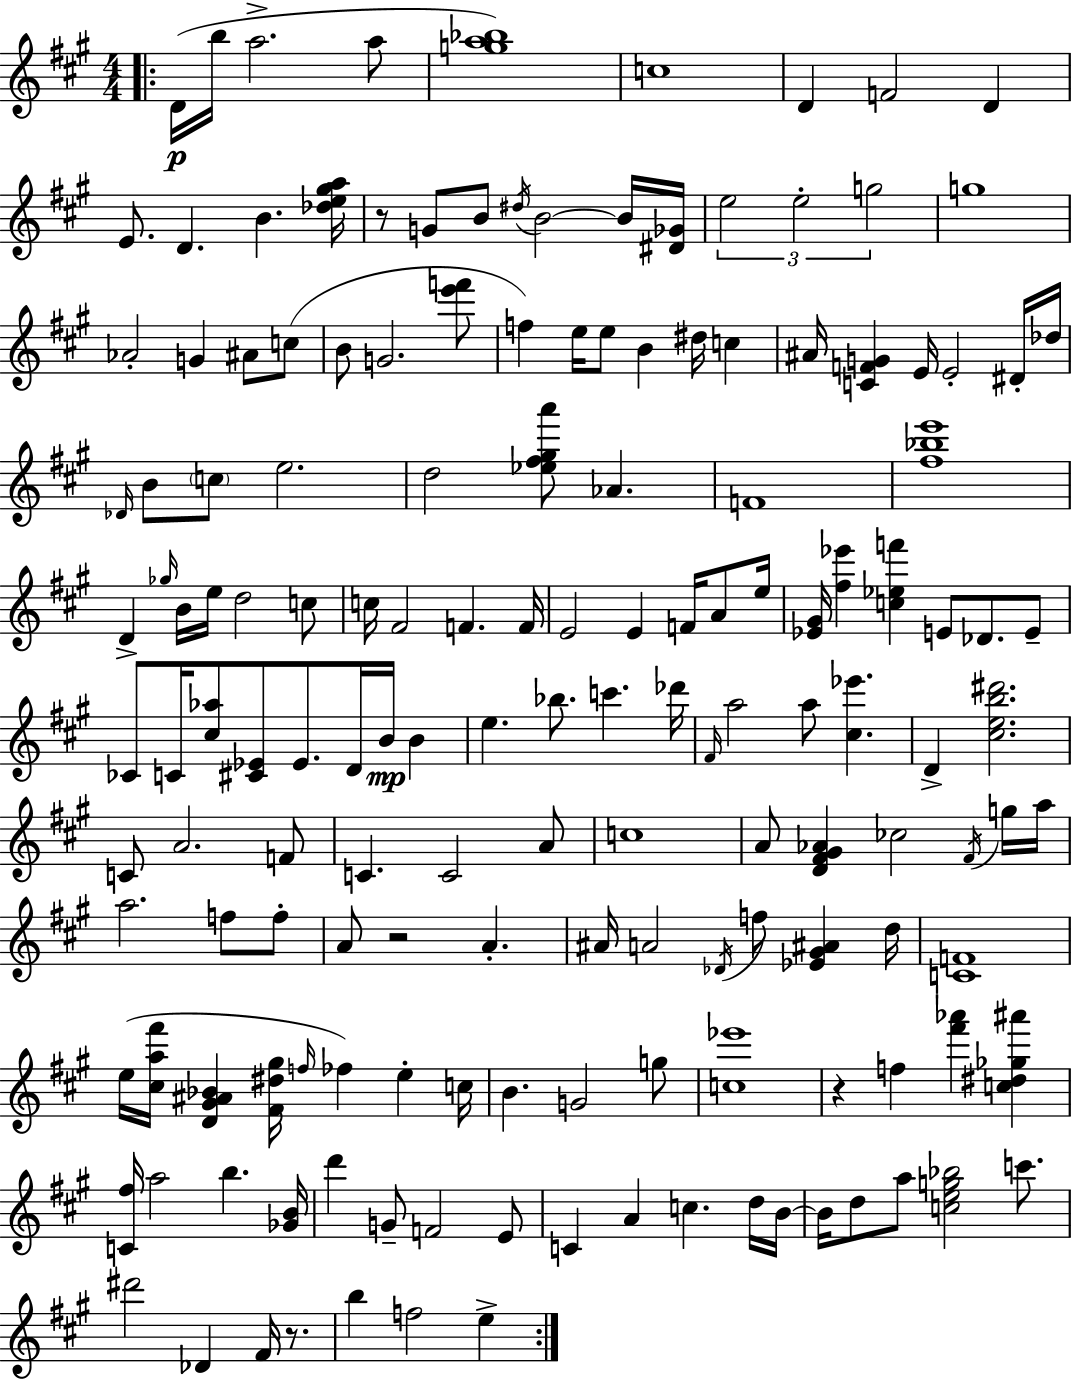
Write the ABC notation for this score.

X:1
T:
M:4/4
L:1/8
K:A
|: (!p!D/2 b/2 !accent!a6 a | [=ga_b]8) | =c8 | D2 =F4 D2 |
E3/2 D3 B3 [_dega]/2 | z =G B {/^d/2} B4- B/2 [^D_G]/2 | (3e4 .e4 =g4 | =g8 |
._A4 =G2 ^A (=c | B =G6 [e'=f'] | =f2) e/2 e B2 ^d/2 =c2 | ^A/2 [=C=F=G]2 E/2 .E4 .^D/2 _d/2 |
{_D/2} B =c e6 | d4 [_efga'] _A3 | =F8 | [f_be']8 |
!accent!D2 {_g/2} B/2 e/2 d4 =c | =c/2 F4 =F3 =F/2 | E4 E2 =F/2 A e/2 | [_EG]/2 [f_e']2 [=c_e=f']2 =E _D3/2 !tenuto!=E |
_C =C/2 [^c_a] [^C_E] _E3/2 D/2 !mp!B/2 B2 | e3 _b3/2 =c'3 _d'/2 | {F/2} a4 a [c_e']3 | !accent!D2 [ceb^d']6 |
=C A6 =F | =C3 =C4 A | =c8 | A [DFG_A]2 _c4 {/F/2} =g/2 =a/2 |
a6 =f .=f | A z4 .A3 | ^A/2 =A4 {/_D/2} =f [_EG^A]2 =d/2 | [=C=F]8 |
(e/2 [caf']/2 [DG^A_B]2 [F^dg]/2 {=f/2} _f2) .e2 =c/2 | B3 =G4 =g | [=c_e']8 | z2 =f2 [^f'_a']2 [=c^d_g^a']2 |
[=Cf]/2 a4 b3 [_GB]/2 | d'2 !tenuto!=G =F4 E | =C2 A2 =c3 d/2 B/2- | B/2 d a [=ce=g_b]4 =c'3/2 |
^d'4 _D2 F/2 z3/2 | b2 =f4 !accent!e2 :|